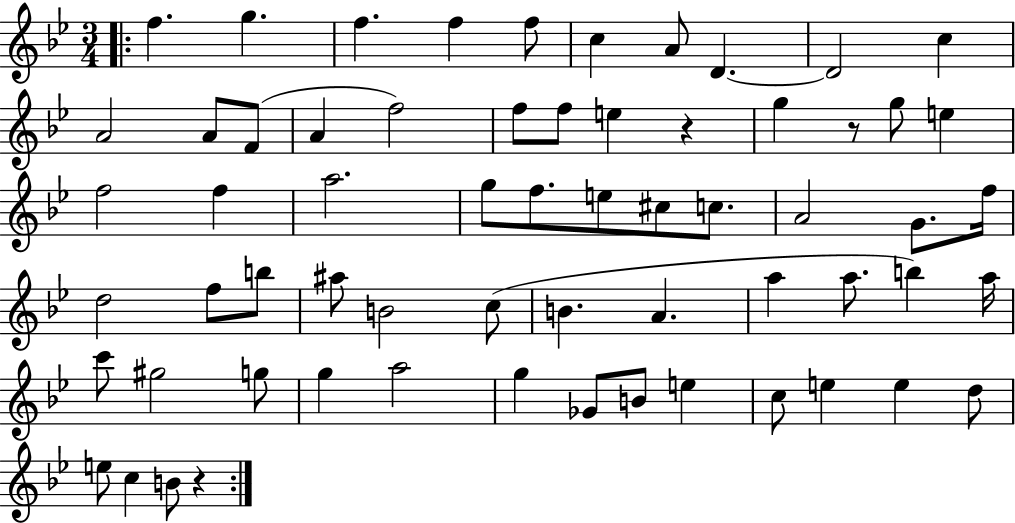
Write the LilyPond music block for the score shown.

{
  \clef treble
  \numericTimeSignature
  \time 3/4
  \key bes \major
  \repeat volta 2 { \bar ".|:" f''4. g''4. | f''4. f''4 f''8 | c''4 a'8 d'4.~ | d'2 c''4 | \break a'2 a'8 f'8( | a'4 f''2) | f''8 f''8 e''4 r4 | g''4 r8 g''8 e''4 | \break f''2 f''4 | a''2. | g''8 f''8. e''8 cis''8 c''8. | a'2 g'8. f''16 | \break d''2 f''8 b''8 | ais''8 b'2 c''8( | b'4. a'4. | a''4 a''8. b''4) a''16 | \break c'''8 gis''2 g''8 | g''4 a''2 | g''4 ges'8 b'8 e''4 | c''8 e''4 e''4 d''8 | \break e''8 c''4 b'8 r4 | }
}